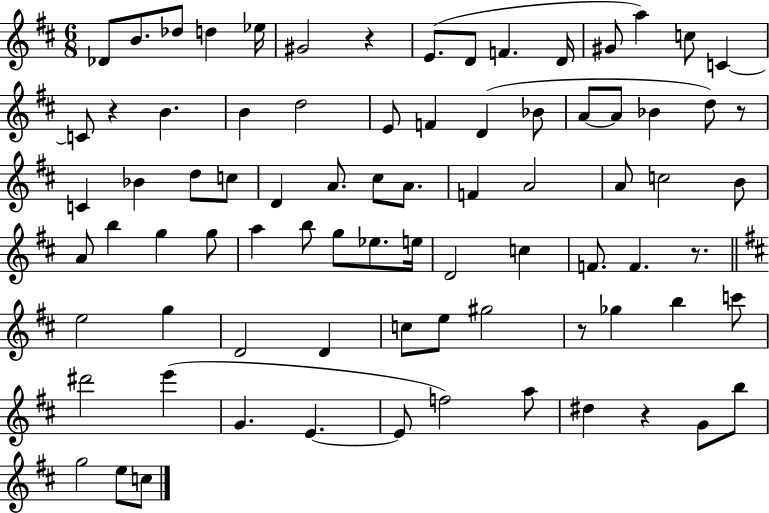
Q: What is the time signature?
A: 6/8